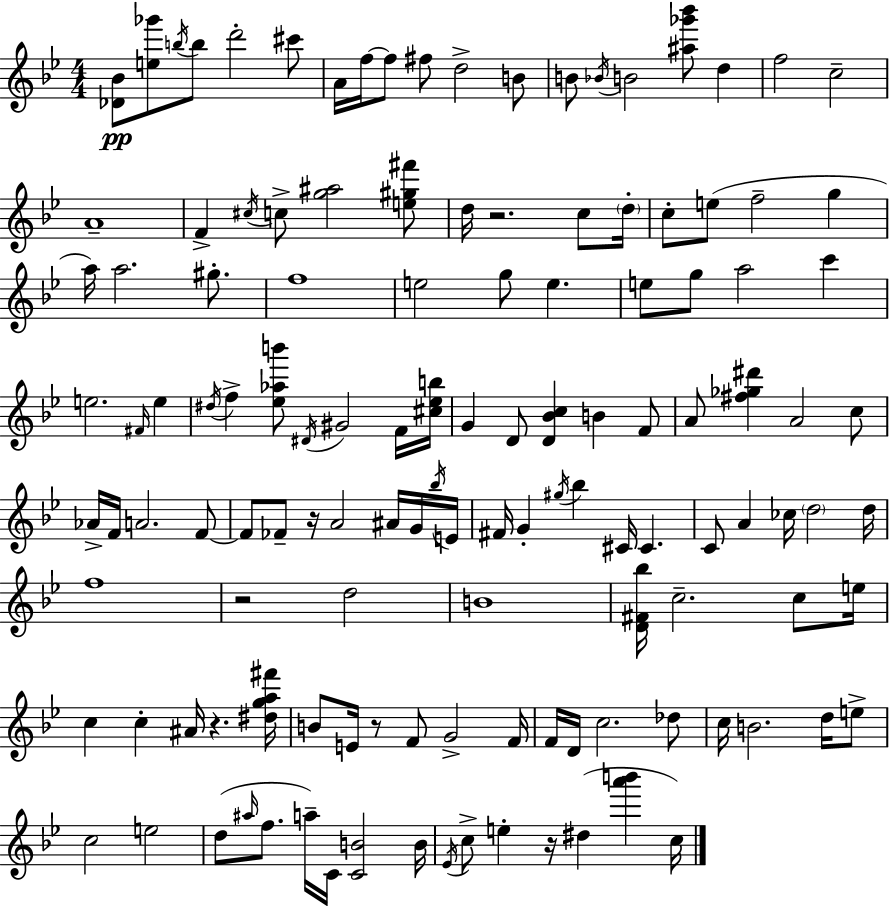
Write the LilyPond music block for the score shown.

{
  \clef treble
  \numericTimeSignature
  \time 4/4
  \key g \minor
  <des' bes'>8\pp <e'' ges'''>8 \acciaccatura { b''16 } b''8 d'''2-. cis'''8 | a'16 f''16~ f''8 fis''8 d''2-> b'8 | b'8 \acciaccatura { bes'16 } b'2 <ais'' ges''' bes'''>8 d''4 | f''2 c''2-- | \break a'1-- | f'4-> \acciaccatura { cis''16 } c''8-> <g'' ais''>2 <e'' gis'' fis'''>8 | d''16 r2. c''8 \parenthesize d''16-. | c''8-. e''8( f''2-- g''4 | \break a''16) a''2. gis''8.-. | f''1 | e''2 g''8 e''4. | e''8 g''8 a''2 c'''4 | \break e''2. \grace { fis'16 } e''4 | \acciaccatura { dis''16 } f''4-> <ees'' aes'' b'''>8 \acciaccatura { dis'16 } gis'2 f'16 <cis'' ees'' b''>16 | g'4 d'8 <d' bes' c''>4 b'4 f'8 | a'8 <fis'' ges'' dis'''>4 a'2 c''8 | \break aes'16-> f'16 a'2. f'8~ | f'8 fes'8-- r16 a'2 ais'16 g'16 \acciaccatura { bes''16 } e'16 | fis'16 g'4-. \acciaccatura { gis''16 } bes''4 cis'16 cis'4. | c'8 a'4 ces''16 \parenthesize d''2 d''16 | \break f''1 | r2 d''2 | b'1 | <d' fis' bes''>16 c''2.-- c''8 e''16 | \break c''4 c''4-. ais'16 r4. <dis'' g'' a'' fis'''>16 | b'8 e'16 r8 f'8 g'2-> f'16 | f'16 d'16 c''2. des''8 | c''16 b'2. d''16 e''8-> | \break c''2 e''2 | d''8( \grace { ais''16 } f''8. a''16--) c'16 <c' b'>2 b'16 | \acciaccatura { ees'16 } c''8-> e''4-. r16 dis''4( <a''' b'''>4 c''16) | \bar "|."
}